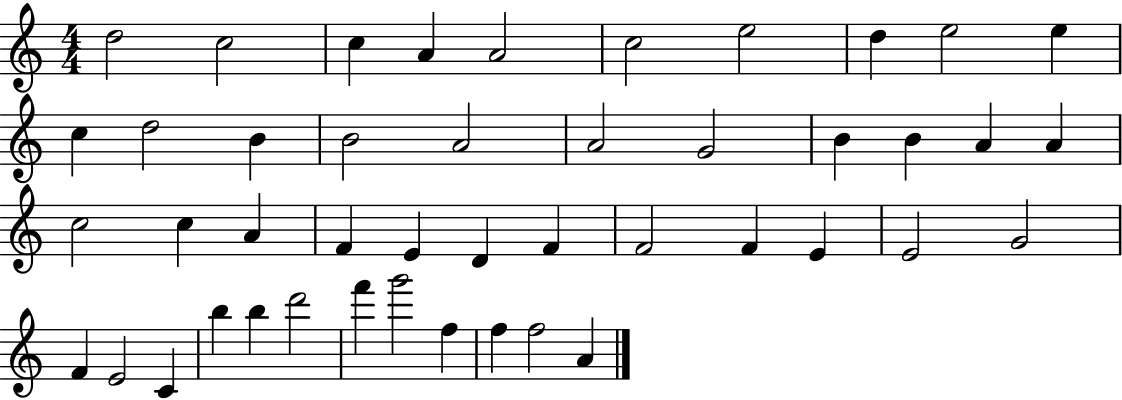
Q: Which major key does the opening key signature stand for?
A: C major